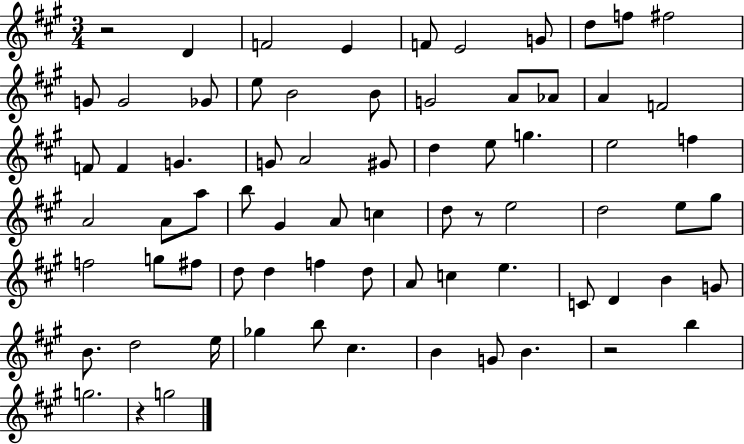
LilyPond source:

{
  \clef treble
  \numericTimeSignature
  \time 3/4
  \key a \major
  r2 d'4 | f'2 e'4 | f'8 e'2 g'8 | d''8 f''8 fis''2 | \break g'8 g'2 ges'8 | e''8 b'2 b'8 | g'2 a'8 aes'8 | a'4 f'2 | \break f'8 f'4 g'4. | g'8 a'2 gis'8 | d''4 e''8 g''4. | e''2 f''4 | \break a'2 a'8 a''8 | b''8 gis'4 a'8 c''4 | d''8 r8 e''2 | d''2 e''8 gis''8 | \break f''2 g''8 fis''8 | d''8 d''4 f''4 d''8 | a'8 c''4 e''4. | c'8 d'4 b'4 g'8 | \break b'8. d''2 e''16 | ges''4 b''8 cis''4. | b'4 g'8 b'4. | r2 b''4 | \break g''2. | r4 g''2 | \bar "|."
}